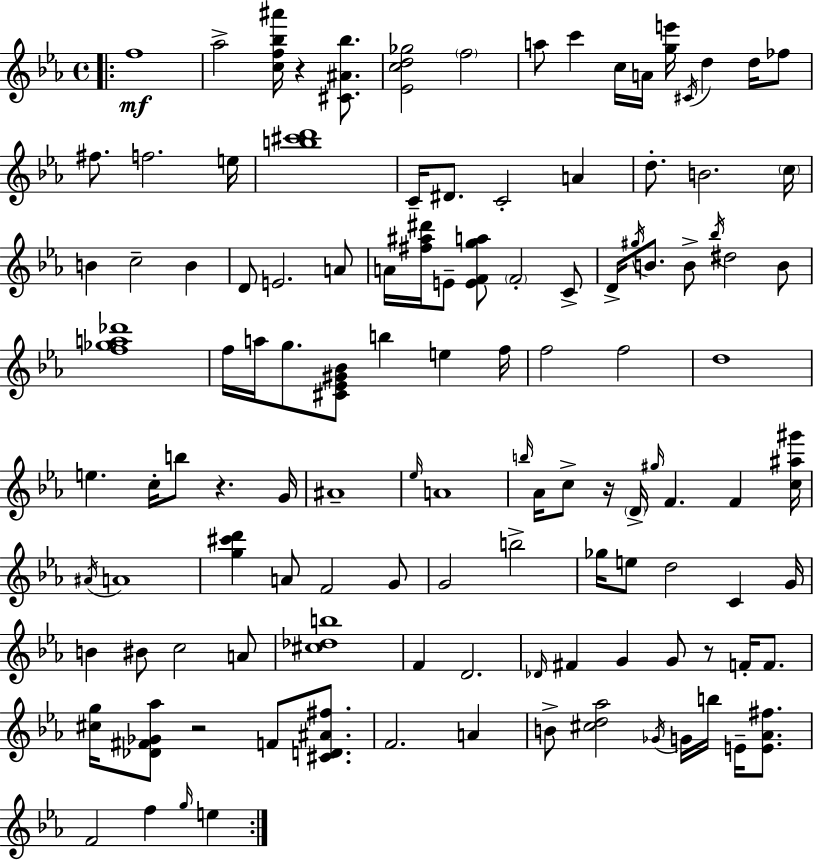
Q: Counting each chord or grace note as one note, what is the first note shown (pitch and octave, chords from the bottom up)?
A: F5